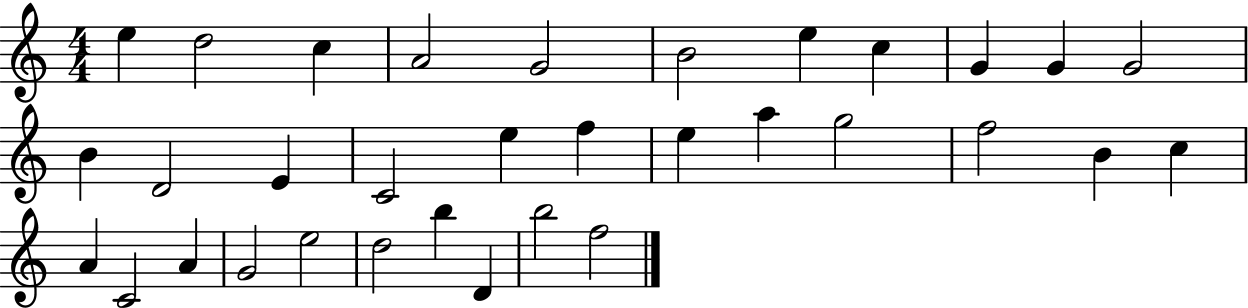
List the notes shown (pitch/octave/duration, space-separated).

E5/q D5/h C5/q A4/h G4/h B4/h E5/q C5/q G4/q G4/q G4/h B4/q D4/h E4/q C4/h E5/q F5/q E5/q A5/q G5/h F5/h B4/q C5/q A4/q C4/h A4/q G4/h E5/h D5/h B5/q D4/q B5/h F5/h